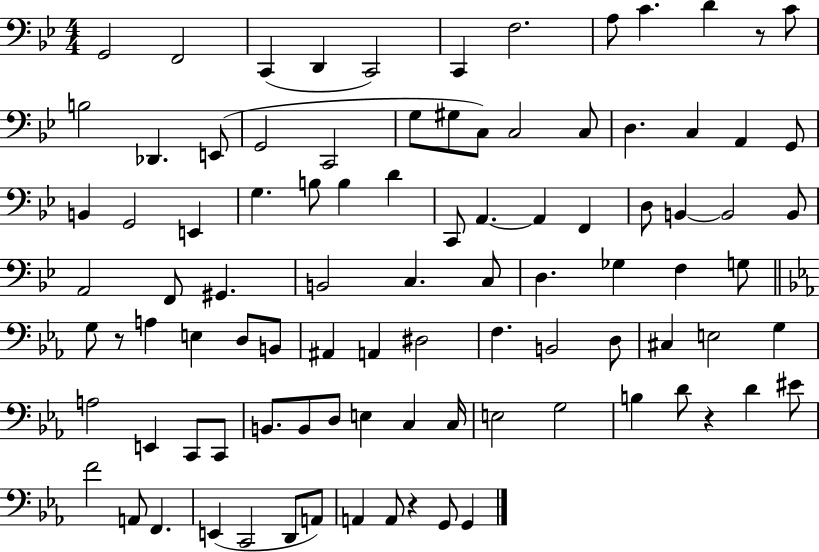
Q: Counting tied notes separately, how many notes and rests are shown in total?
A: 95